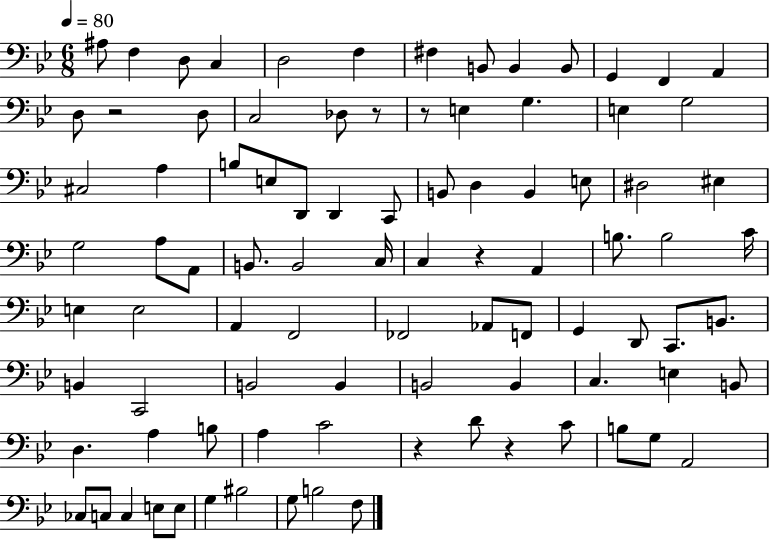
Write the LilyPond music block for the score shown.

{
  \clef bass
  \numericTimeSignature
  \time 6/8
  \key bes \major
  \tempo 4 = 80
  ais8 f4 d8 c4 | d2 f4 | fis4 b,8 b,4 b,8 | g,4 f,4 a,4 | \break d8 r2 d8 | c2 des8 r8 | r8 e4 g4. | e4 g2 | \break cis2 a4 | b8 e8 d,8 d,4 c,8 | b,8 d4 b,4 e8 | dis2 eis4 | \break g2 a8 a,8 | b,8. b,2 c16 | c4 r4 a,4 | b8. b2 c'16 | \break e4 e2 | a,4 f,2 | fes,2 aes,8 f,8 | g,4 d,8 c,8. b,8. | \break b,4 c,2 | b,2 b,4 | b,2 b,4 | c4. e4 b,8 | \break d4. a4 b8 | a4 c'2 | r4 d'8 r4 c'8 | b8 g8 a,2 | \break ces8 c8 c4 e8 e8 | g4 bis2 | g8 b2 f8 | \bar "|."
}